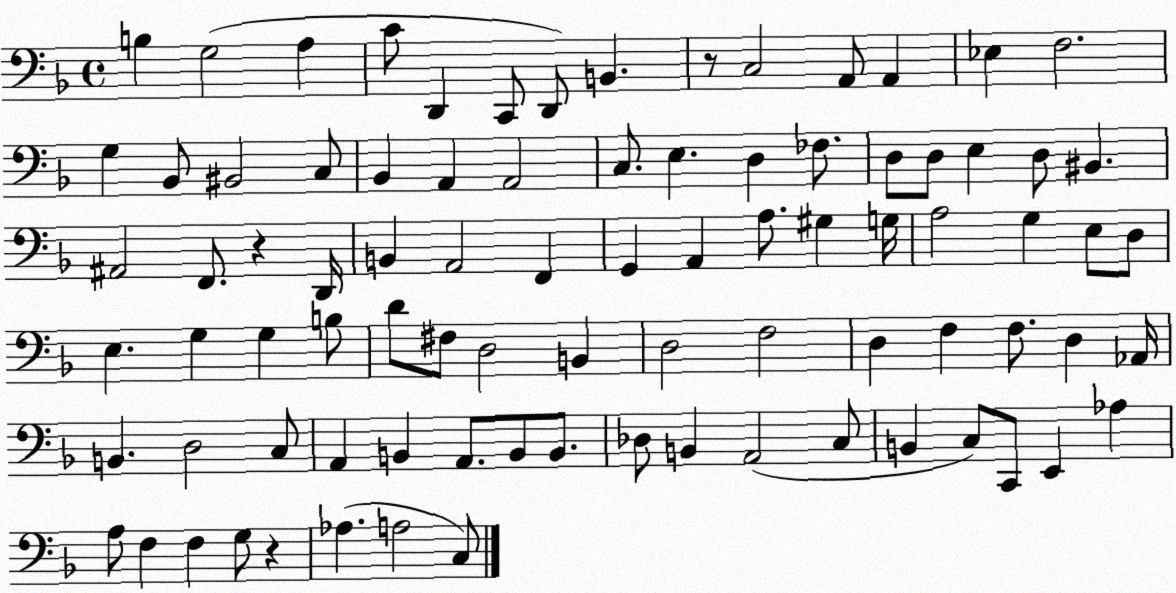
X:1
T:
M:C
L:1/8
K:F clef=bass
=B,2 (G,4 A,2 | C D,,2 C,, D,,) =B,,3 | z C,4 A,, A,,2 | _E,2 F,6 |
G,2 B,, ^B,,4 C, | B,,2 A,,2 A,,4 | C,3/2 E,3 D,2 _F,3/2 | D, D, E,2 D, ^B,,3 |
^A,,4 F,,3/2 z2 D,,/2 | =B,,2 A,,4 F,,2 | G,,2 A,,2 A,3/2 ^G,2 =G,/2 | A,4 G,2 E, D, |
E,3 G,2 G,2 =B, | D ^F, D,4 =B,,2 | D,4 F,4 | D,2 F,2 F,3/2 D,2 _A,,/2 |
=B,,3 D,4 C, | A,,2 =B,,2 A,,3/2 =B,, =B,,3/2 | _D, =B,,2 (A,,4 C, | =B,,2 C,) C,, E,,2 _A,2 |
A, F,2 F,2 G, z2 | (_A,3 =A,4 C,) |]